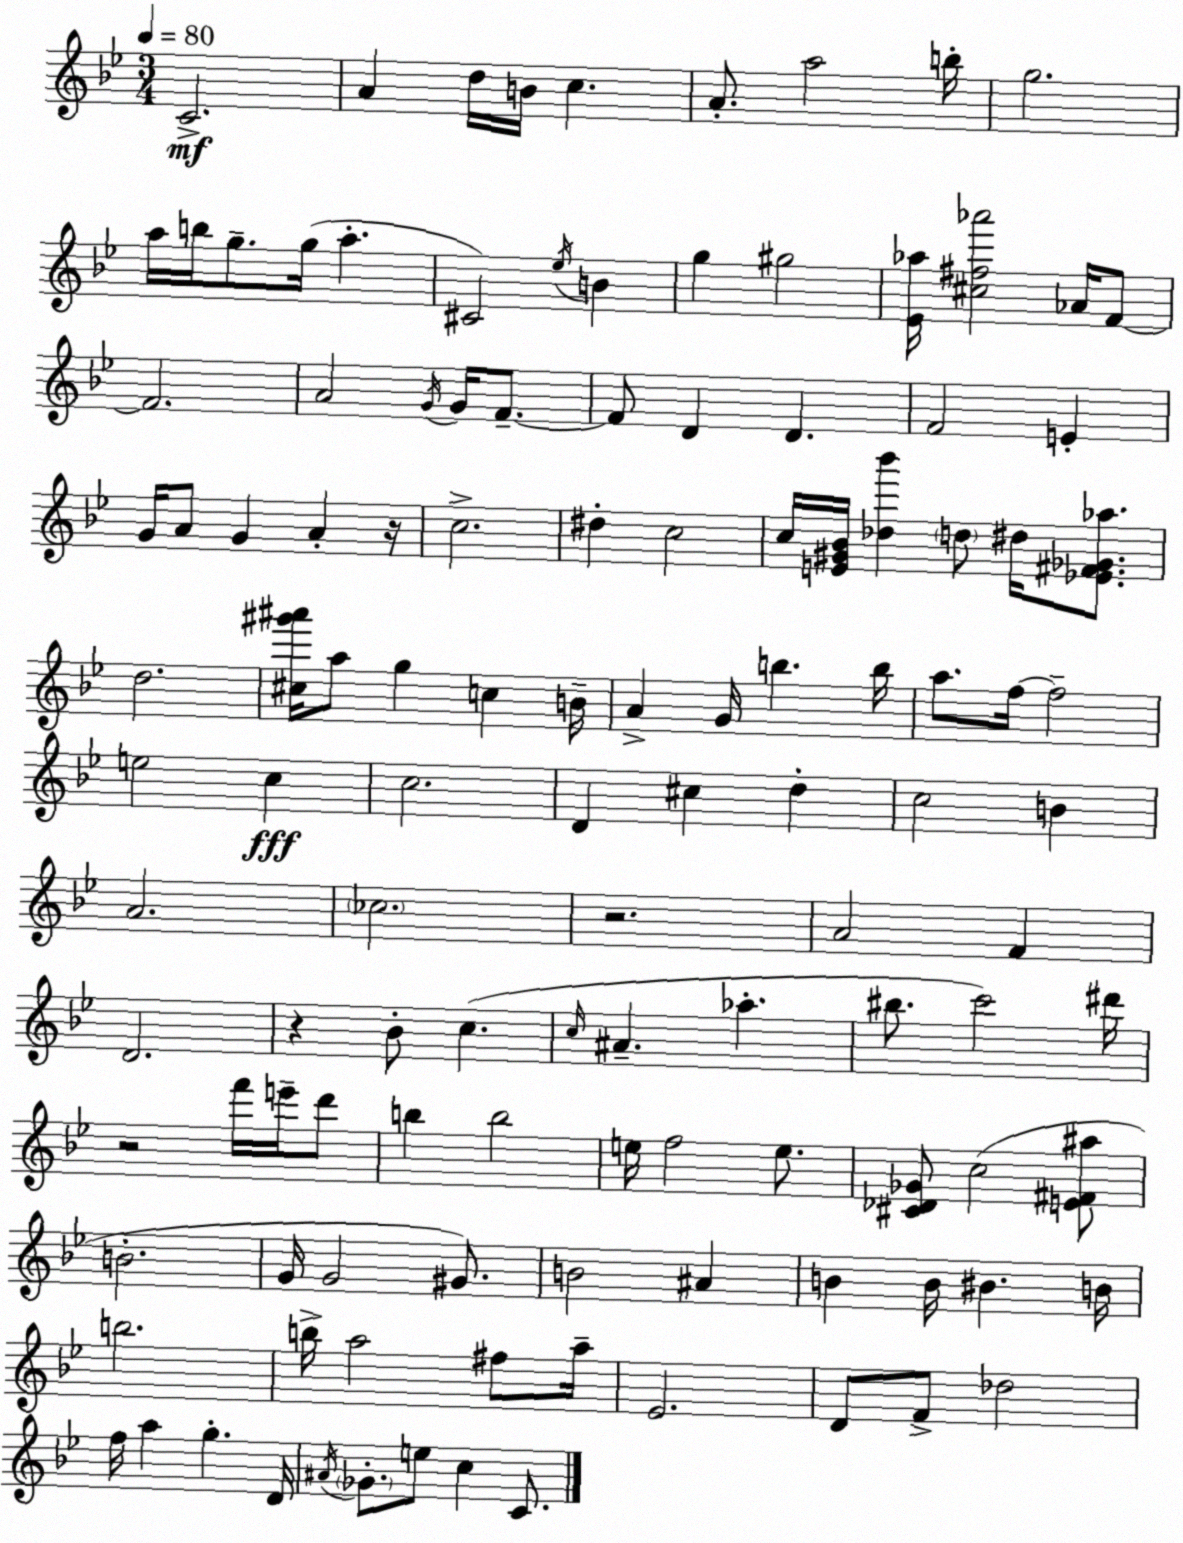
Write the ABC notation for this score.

X:1
T:
M:3/4
L:1/8
Q:1/4=80
K:Bb
!mf!!accent!C6 | A2 d/2 =B/2 c3 | .A3/2 a4 .=b/2 | g6 |
a/2 =b/2 !tenuto!g3/2 (g/2 .a3 | ^C4) {/e/2} =B2 | g2 ^g4 | [E_a]/2 [^c^f_a']4 _A/2 =F- |
F6 | A4 {/G/2} G/2 !tenuto!F3/2- | F D2 D3 | F4 .=E2 |
G/2 A G2 .A2 z/2 | !accent!c6 | .^d2 c4 | c/2 [=E^GB]/2 [_db']2 =d ^d/2 [_E^F_G_a]3/2 |
d6 | [^c^g'^a']/2 =a =g2 =c2 !tenuto!=B/2 | !accent!A2 G/2 =b3 =b/2 | a3/2 f/2- !tenuto!f4 |
=e4 !fff!c2 | c6 | D2 ^c2 .d2 | c4 =B2 |
A6 | _c6 | z6 | A4 F2 |
D6 | z2 .B (c3 | {c/2} !tenuto!^A3 ._a3 | ^b3/2 c'4) ^d'/2 |
z4 f'/2 !tenuto!=e'/2 d' | =b2 =b4 | =e/2 f4 =e3/2 | [^C_D_G] (=c4 [=E^F^a] |
.=B6 | G/2 G4 ^G3/2) | =B4 ^A2 | =B2 =B/2 ^B3 =B/2 |
=b6 | !accent!=b/2 a4 ^f !tenuto!a/2 | E6 | D !accent!F _d4 |
f/2 a2 .g3 D/2 | {/^A/2} ._G3/2 =e c2 C3/2 |]